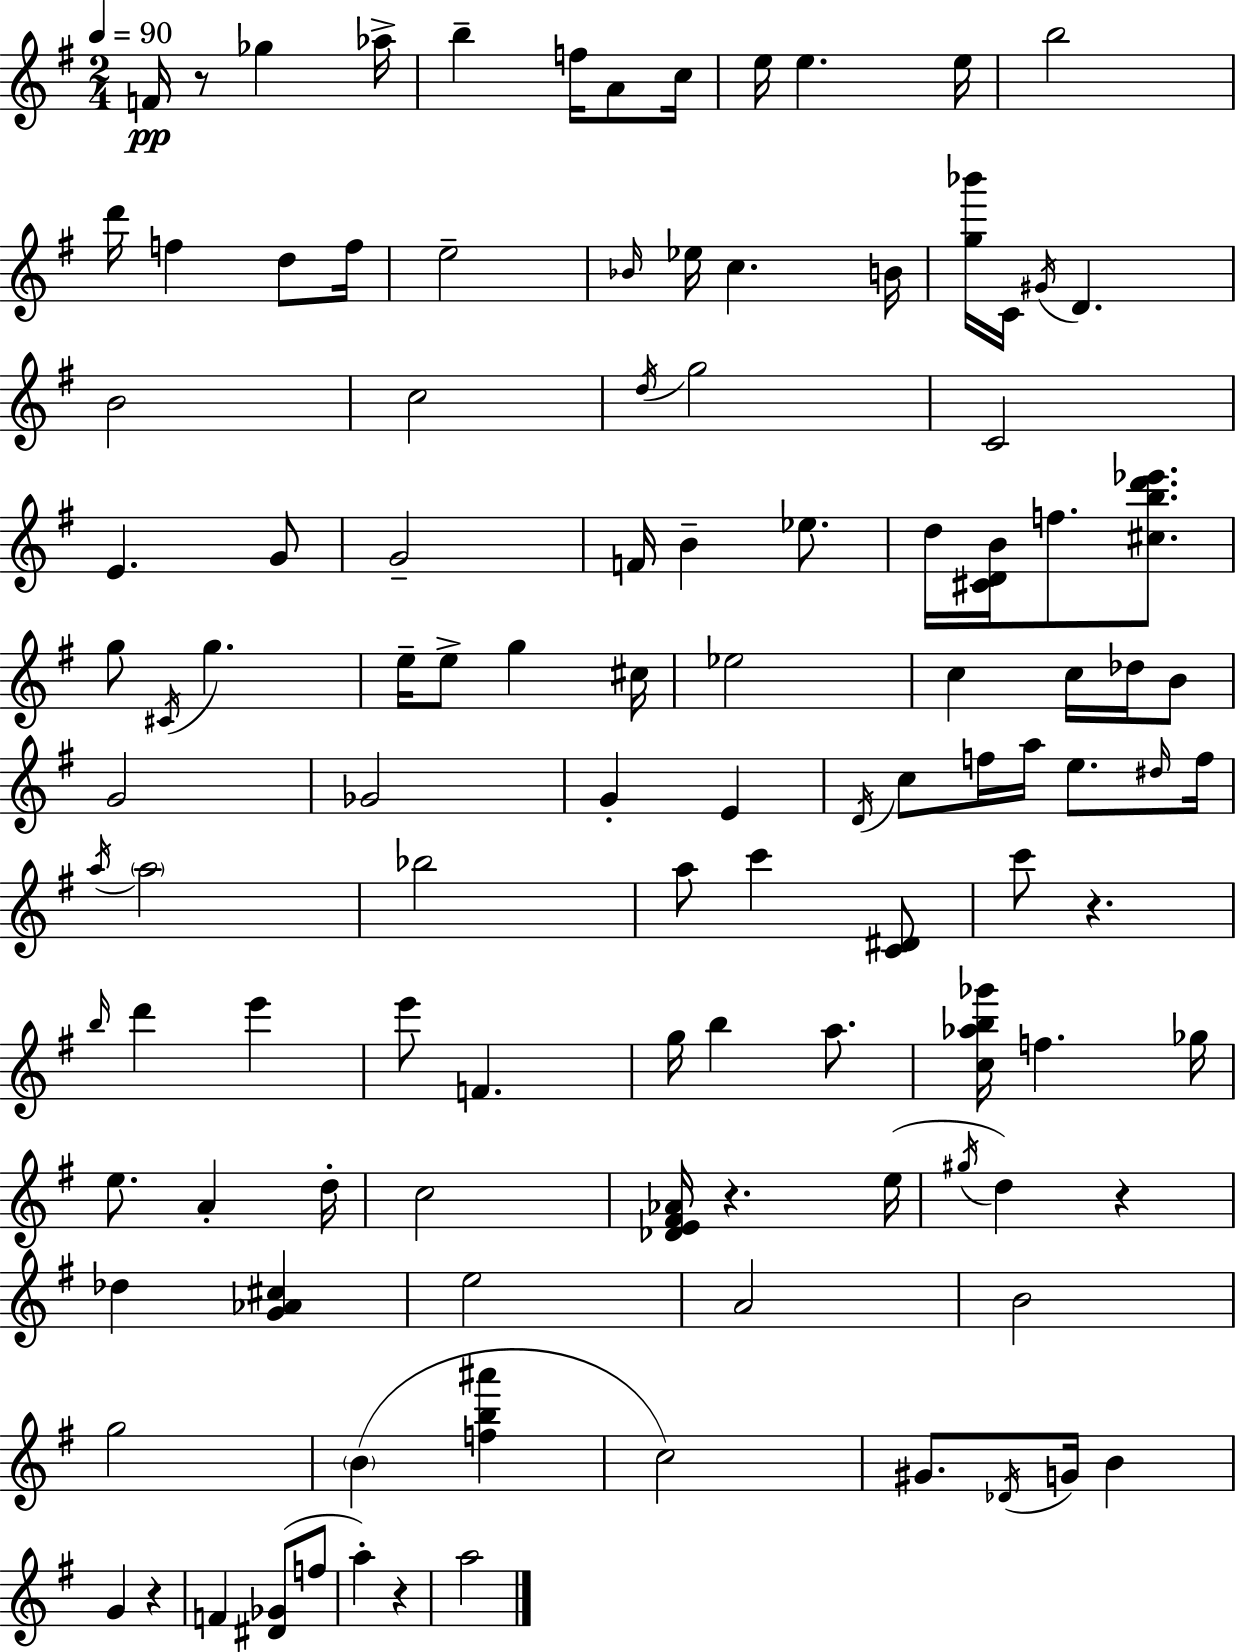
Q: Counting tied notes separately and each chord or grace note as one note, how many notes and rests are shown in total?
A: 113